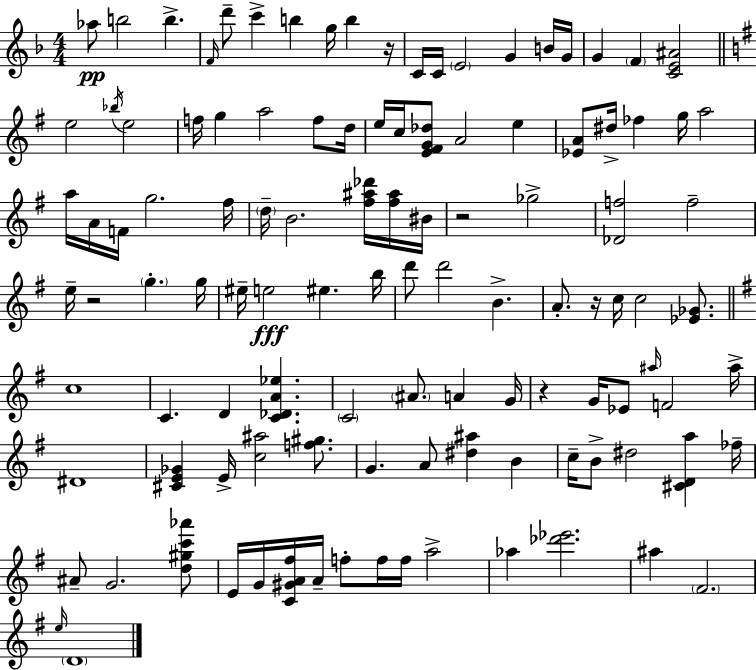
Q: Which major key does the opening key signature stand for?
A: F major